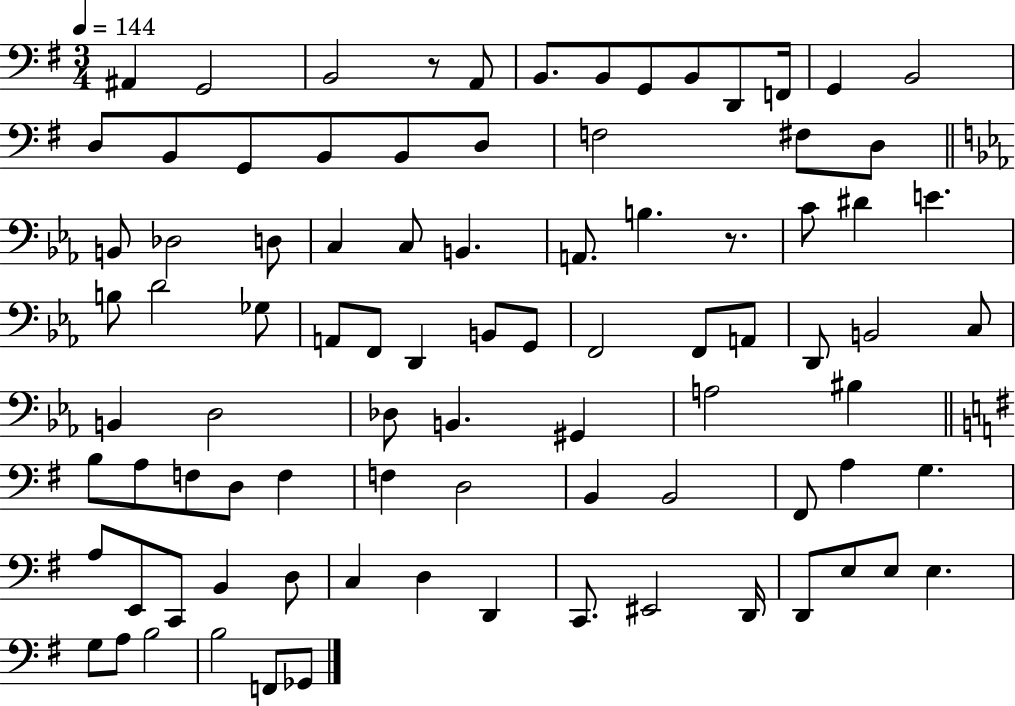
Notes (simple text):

A#2/q G2/h B2/h R/e A2/e B2/e. B2/e G2/e B2/e D2/e F2/s G2/q B2/h D3/e B2/e G2/e B2/e B2/e D3/e F3/h F#3/e D3/e B2/e Db3/h D3/e C3/q C3/e B2/q. A2/e. B3/q. R/e. C4/e D#4/q E4/q. B3/e D4/h Gb3/e A2/e F2/e D2/q B2/e G2/e F2/h F2/e A2/e D2/e B2/h C3/e B2/q D3/h Db3/e B2/q. G#2/q A3/h B#3/q B3/e A3/e F3/e D3/e F3/q F3/q D3/h B2/q B2/h F#2/e A3/q G3/q. A3/e E2/e C2/e B2/q D3/e C3/q D3/q D2/q C2/e. E#2/h D2/s D2/e E3/e E3/e E3/q. G3/e A3/e B3/h B3/h F2/e Gb2/e